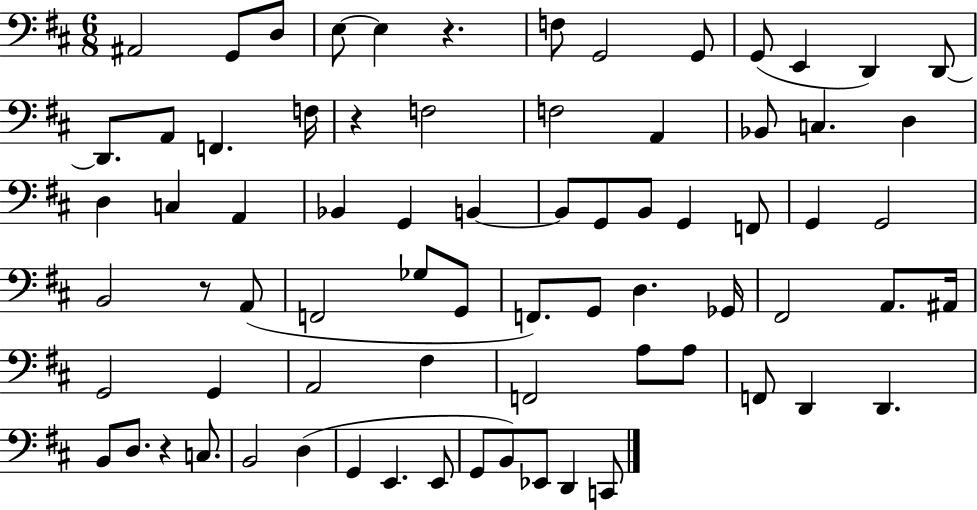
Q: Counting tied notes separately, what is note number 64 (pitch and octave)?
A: E2